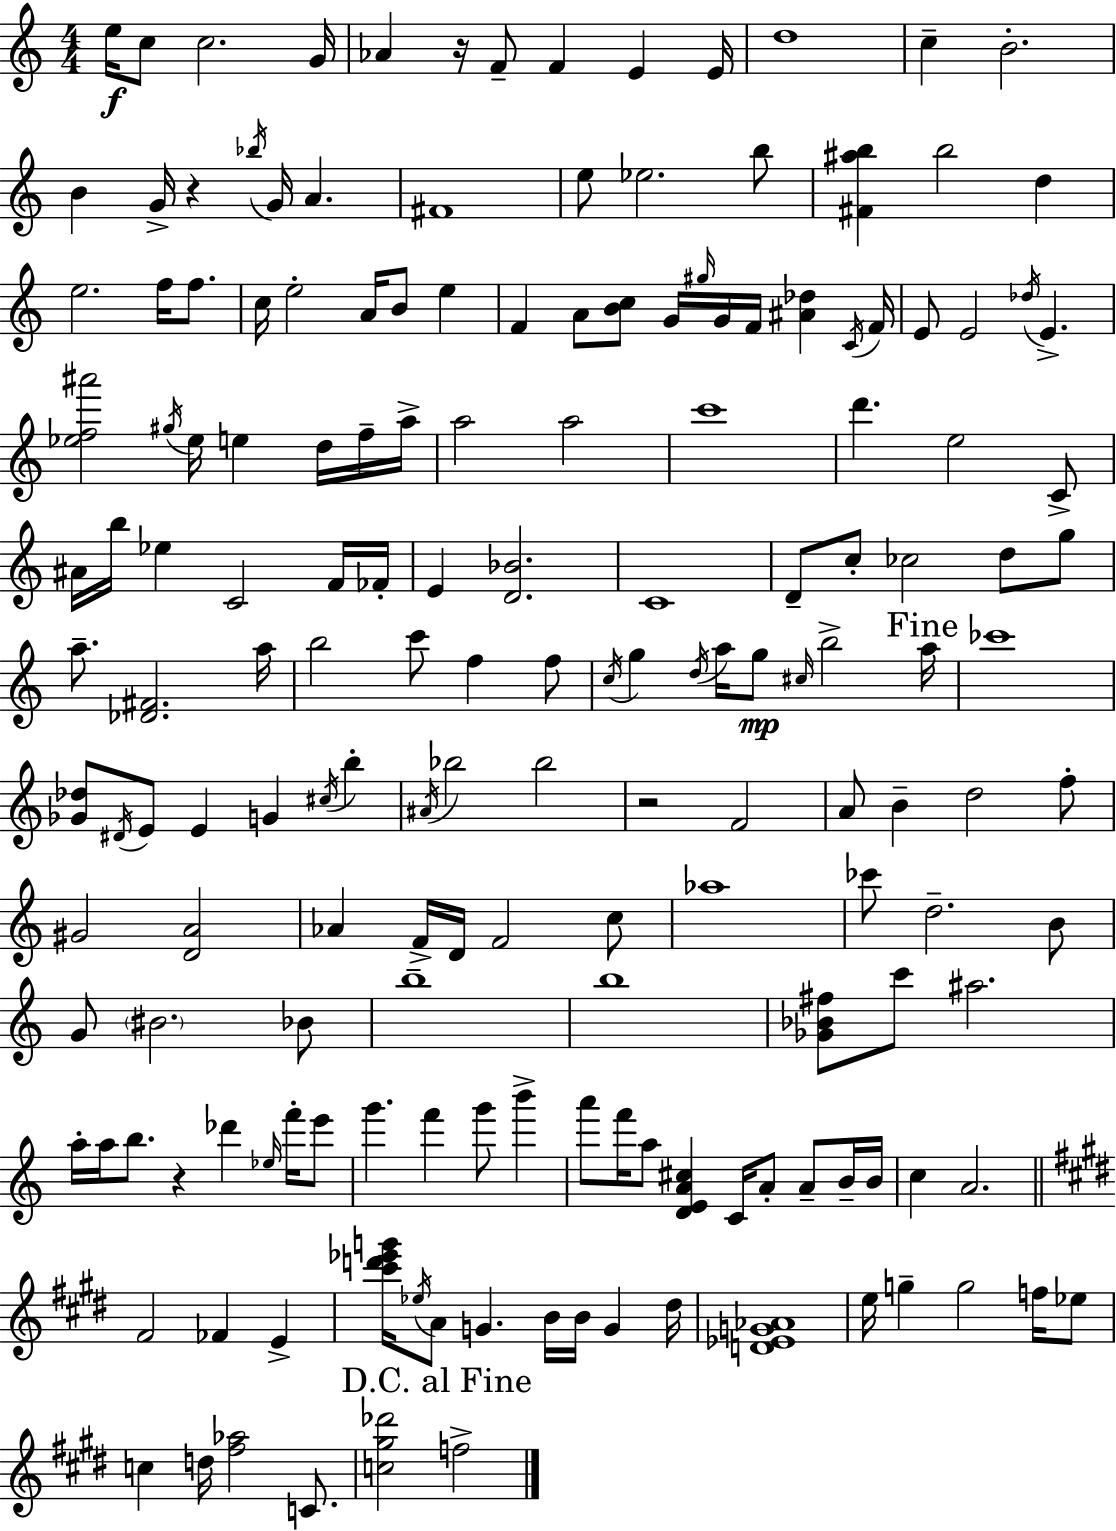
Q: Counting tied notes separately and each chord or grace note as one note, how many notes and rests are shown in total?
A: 172